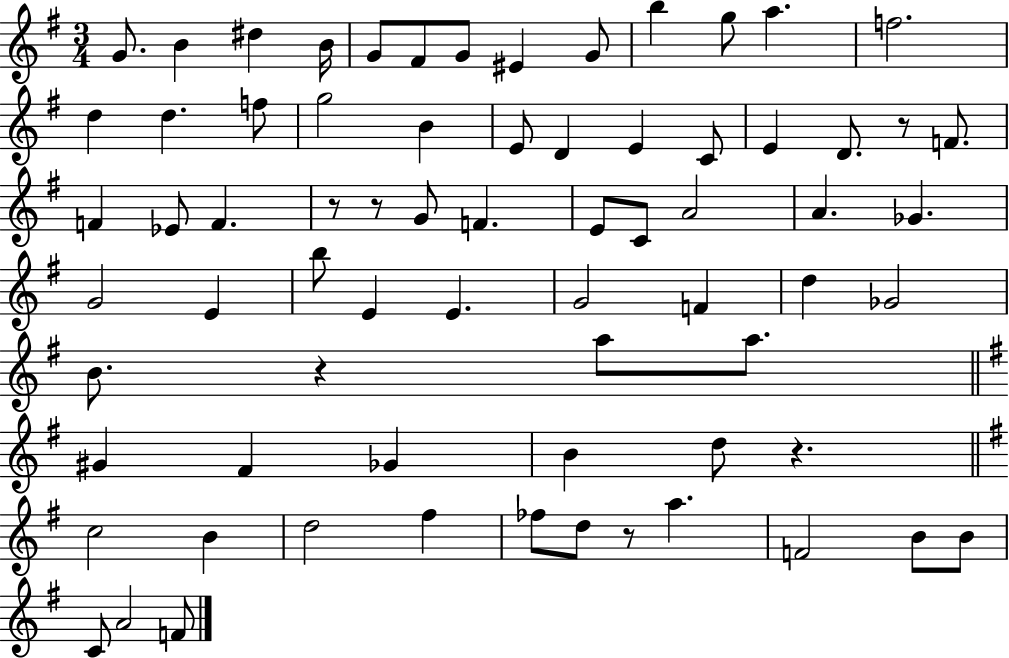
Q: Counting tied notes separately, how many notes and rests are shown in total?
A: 71